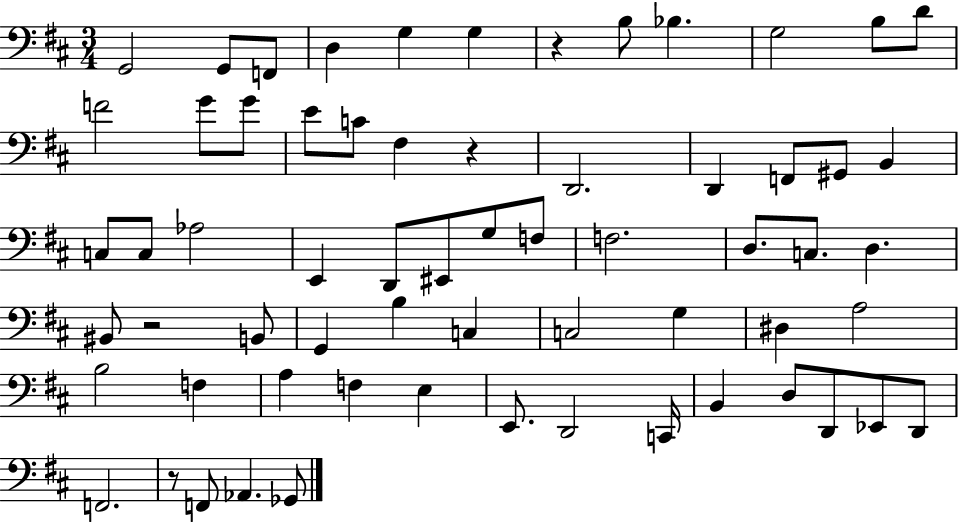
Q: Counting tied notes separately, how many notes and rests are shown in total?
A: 64